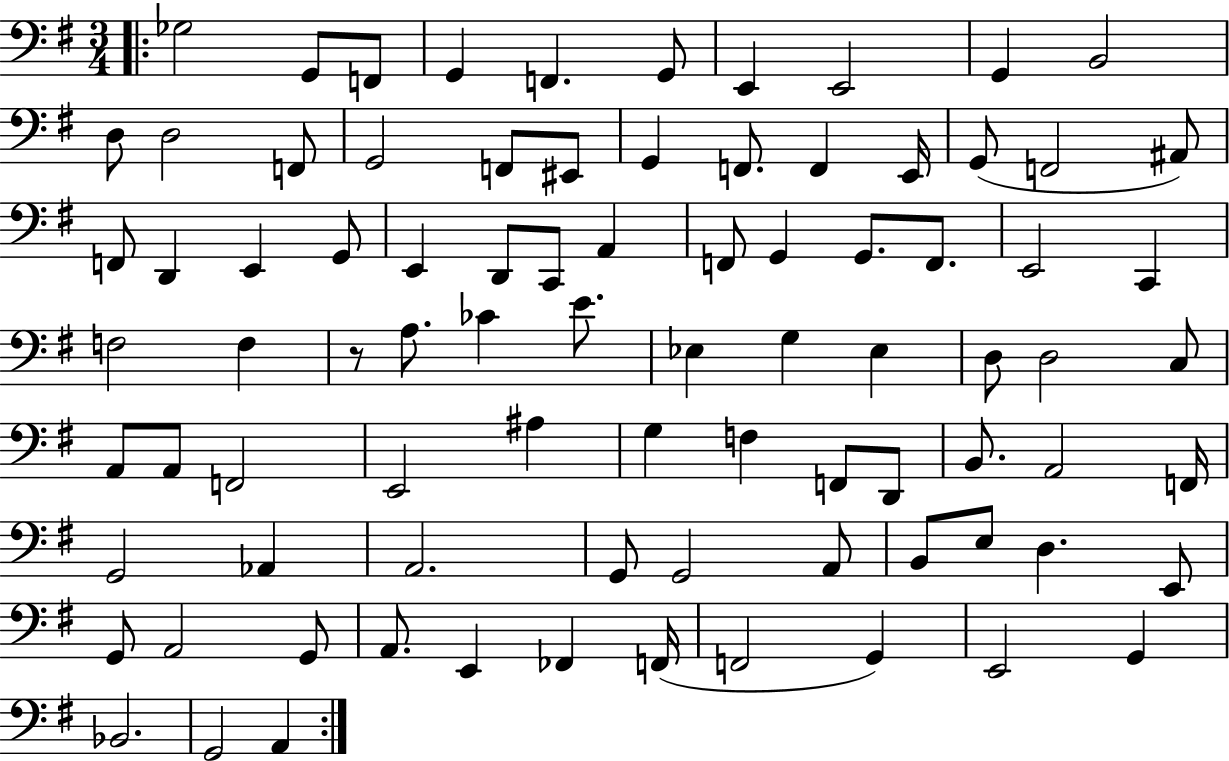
{
  \clef bass
  \numericTimeSignature
  \time 3/4
  \key g \major
  \repeat volta 2 { \bar ".|:" ges2 g,8 f,8 | g,4 f,4. g,8 | e,4 e,2 | g,4 b,2 | \break d8 d2 f,8 | g,2 f,8 eis,8 | g,4 f,8. f,4 e,16 | g,8( f,2 ais,8) | \break f,8 d,4 e,4 g,8 | e,4 d,8 c,8 a,4 | f,8 g,4 g,8. f,8. | e,2 c,4 | \break f2 f4 | r8 a8. ces'4 e'8. | ees4 g4 ees4 | d8 d2 c8 | \break a,8 a,8 f,2 | e,2 ais4 | g4 f4 f,8 d,8 | b,8. a,2 f,16 | \break g,2 aes,4 | a,2. | g,8 g,2 a,8 | b,8 e8 d4. e,8 | \break g,8 a,2 g,8 | a,8. e,4 fes,4 f,16( | f,2 g,4) | e,2 g,4 | \break bes,2. | g,2 a,4 | }
}